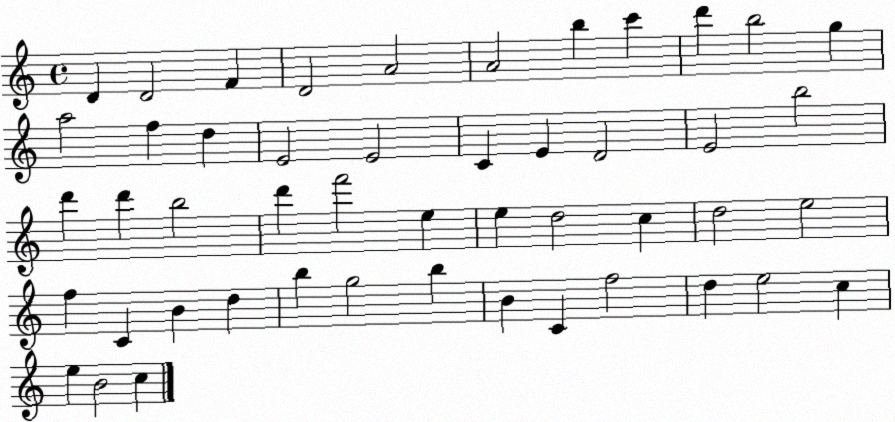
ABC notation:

X:1
T:
M:C
L:1/8
K:C
D2 D4 F2 | D4 A4 | A4 b2 c'2 | d'2 b4 g2 |
a4 f2 d2 | E4 E4 | C2 E2 D4 | E4 b4 |
d'2 d'2 b4 | d'2 f'4 e2 | e2 d4 c2 | d4 e4 |
f2 C2 B2 d2 | b2 g4 b2 | B2 C2 f4 | d2 e4 c2 |
e2 B4 c2 |]